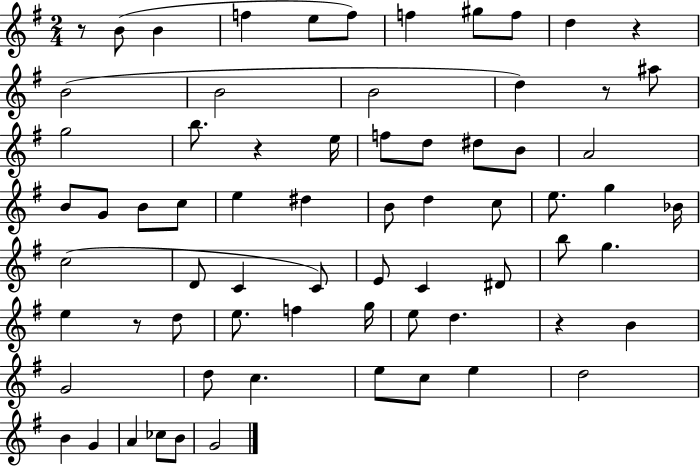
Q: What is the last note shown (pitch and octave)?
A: G4